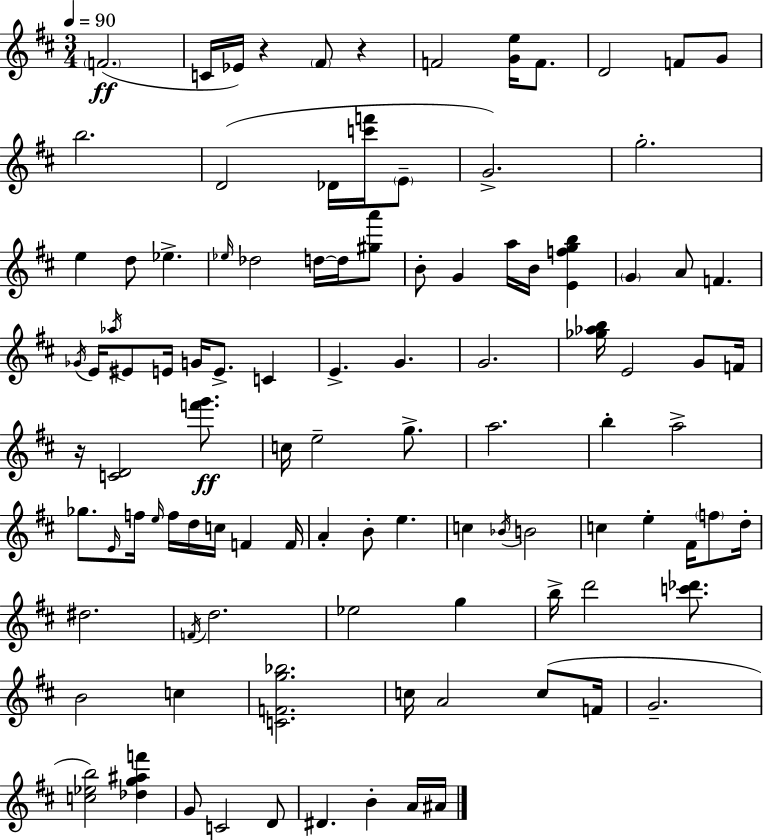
{
  \clef treble
  \numericTimeSignature
  \time 3/4
  \key d \major
  \tempo 4 = 90
  \parenthesize f'2.(\ff | c'16 ees'16) r4 \parenthesize fis'8 r4 | f'2 <g' e''>16 f'8. | d'2 f'8 g'8 | \break b''2. | d'2( des'16 <c''' f'''>16 \parenthesize e'8-- | g'2.->) | g''2.-. | \break e''4 d''8 ees''4.-> | \grace { ees''16 } des''2 d''16~ d''16 <gis'' a'''>8 | b'8-. g'4 a''16 b'16 <e' f'' g'' b''>4 | \parenthesize g'4 a'8 f'4. | \break \acciaccatura { ges'16 } e'16 \acciaccatura { aes''16 } eis'8 e'16 g'16 e'8.-> c'4 | e'4.-> g'4. | g'2. | <ges'' aes'' b''>16 e'2 g'8 f'16 | \break r16 <c' d'>2 <f''' g'''>8.\ff | c''16 e''2-- g''8.-> | a''2. | b''4-. a''2-> | \break ges''8. \grace { e'16 } f''16 \grace { e''16 } f''16 d''16 c''16 f'4 f'16 | a'4-. b'8-. e''4. | c''4 \acciaccatura { bes'16 } b'2 | c''4 e''4-. fis'16 \parenthesize f''8 d''16-. | \break dis''2. | \acciaccatura { f'16 } d''2. | ees''2 g''4 | b''16-> d'''2 <c''' des'''>8. | \break b'2 c''4 | <c' f' g'' bes''>2. | c''16 a'2 c''8( f'16 | g'2.-- | \break <c'' ees'' b''>2) <des'' g'' ais'' f'''>4 | g'8 c'2 d'8 | dis'4. b'4-. a'16 ais'16 | \bar "|."
}